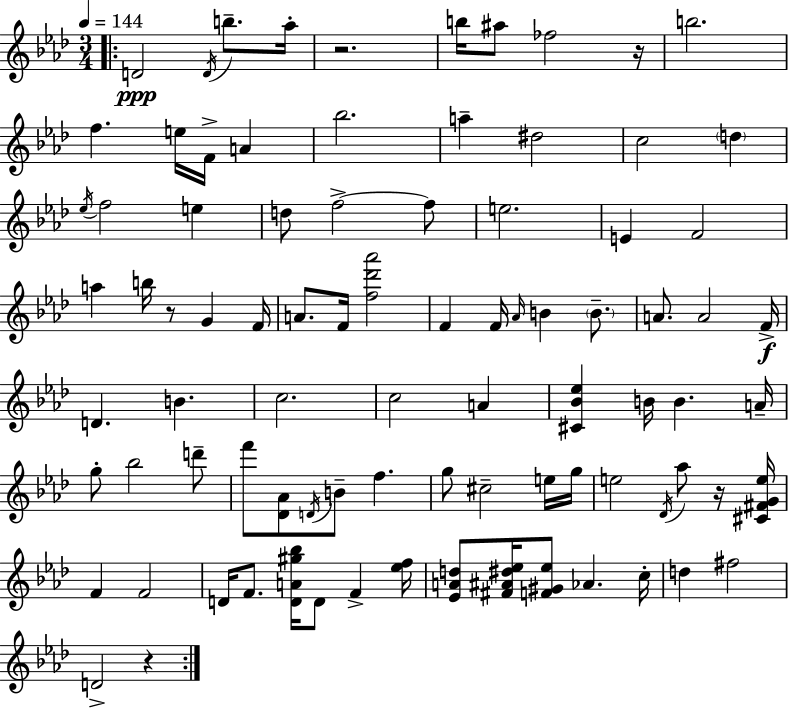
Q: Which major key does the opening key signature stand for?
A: Ab major